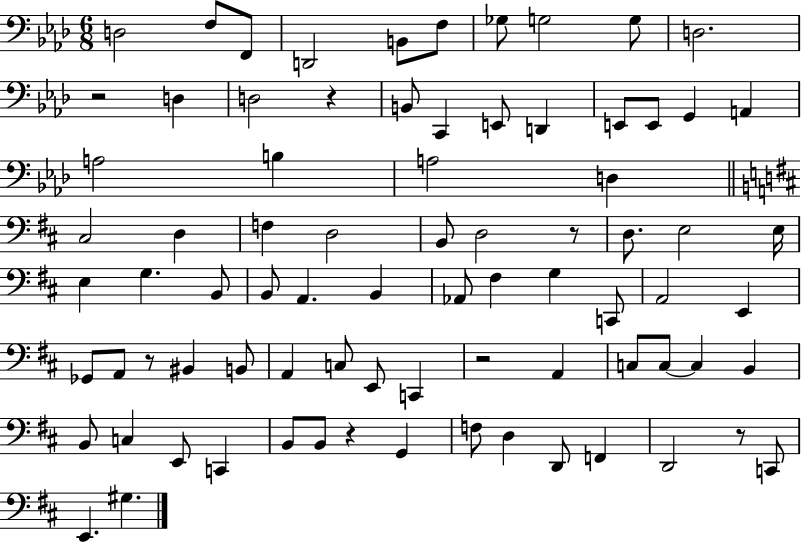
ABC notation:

X:1
T:
M:6/8
L:1/8
K:Ab clef=bass
=D,4 F, F,, | =D,,4 =B,, F, | _G, =G,4 =G, | =D,6 |
z4 =D,2 | =D,4 z2 | =B,, C,,2 =E,, =D,,2 | =E,, =E,, G,,2 =A,,2 |
=A,4 =B,2 | =A,4 =D,2 ||
K:Bm clef=bass
C,4 D,2 | =F,2 D,4 | B,, D,4 z | D,3/2 E,4 E,/2 |
E,2 G,3 B,, | B,, A,,3 B,,2 | _A,, F,2 G,2 =C,, | A,,4 E,,2 |
_G,, A,, z ^B,,2 =B,, | A,,2 =C, E,, =C,,2 | z4 A,,2 | =C, =C,- =C,2 B,,2 |
B,, =C,2 E,, =C,,2 | B,, B,, z2 G,,2 | =F, D,2 D,, =F,,2 | D,,4 z =C,, |
E,,3 ^G,3 |]